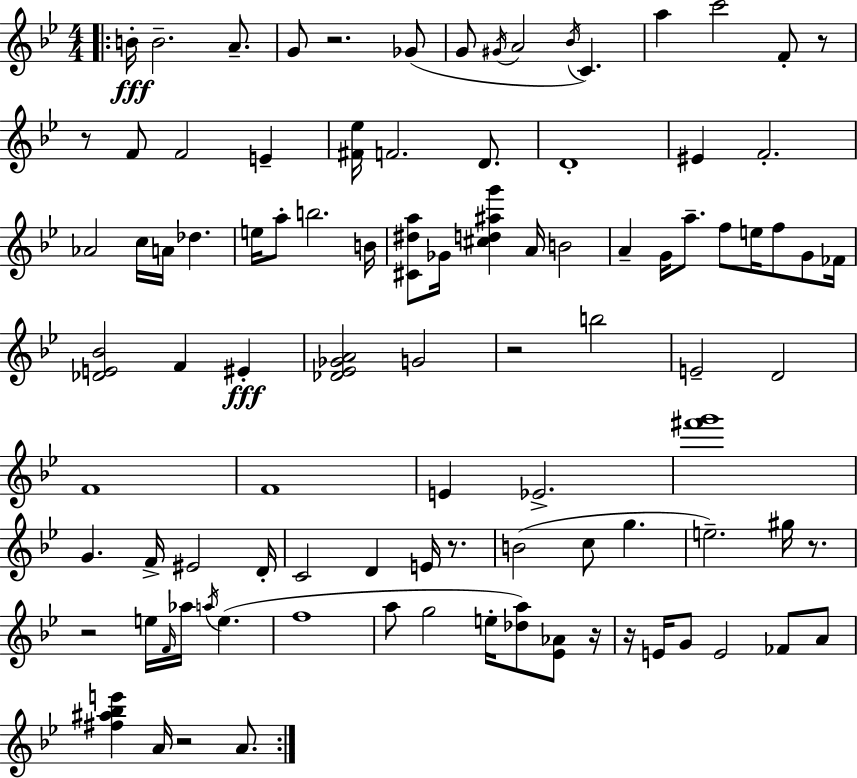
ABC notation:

X:1
T:
M:4/4
L:1/8
K:Bb
|: !fff!.=B/2 !tenuto!=B6 !tenuto!A3/2 | G z6 (_G | G {/^G/2} A4 {/B/2} C3) | a2 c'4 .F z |
z F F4 !tenuto!=E2 | [^Fe]/2 =F6 D3/2 | .D8 | ^E2 .F6 |
_A4 c/2 =A/2 _d3 | =e/2 .a =b6 =B/2 | [^C^da] _G/2 [^c=d^a=g']2 =A/2 =B4 | !tenuto!A2 G/2 !tenuto!a3/2 f =e/2 f G _F/2 |
[_D=EB]4 F2 !fff!.^E2 | [_DE_GA]4 =G4 | z4 =b4 | !tenuto!=E4 D4 |
F8 | F8 | =E2 !accent!_E6 | [^f'g']8 |
G3 !accent!F/2 ^E4 .D/2 | C4 D2 =E/2 z3/2 | (=B4 c g3 | !tenuto!=e6) ^g/2 z3/2 |
z4 =e/2 {F/2} _a/2 {/=a/2} (=e3 | f8 | a g4 .=e/2 [_da]) [_E_A] z/2 | z/2 =E/2 G =E4 _F A |
[^f^ab=e']2 =A/2 z4 =A3/2 :|